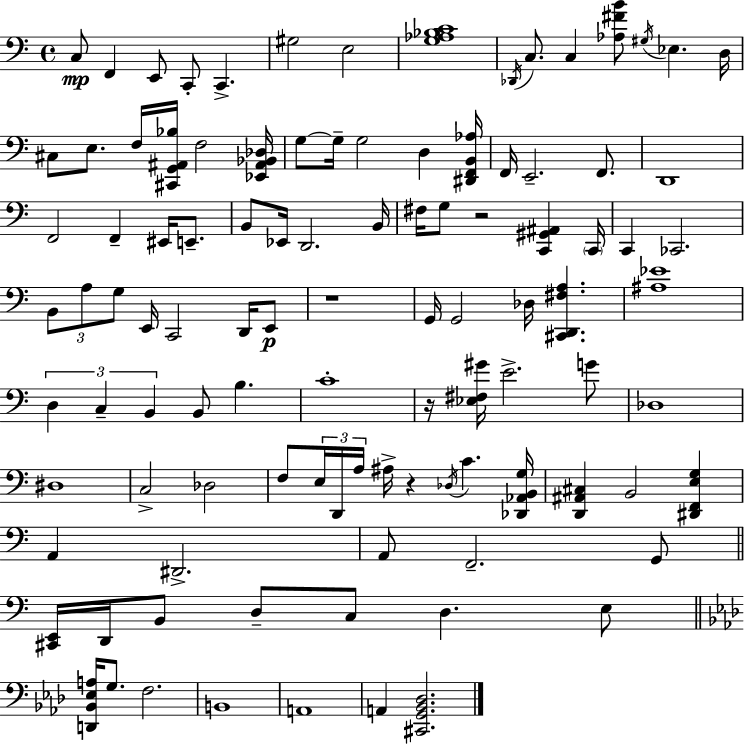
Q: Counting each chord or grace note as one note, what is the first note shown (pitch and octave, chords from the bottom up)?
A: C3